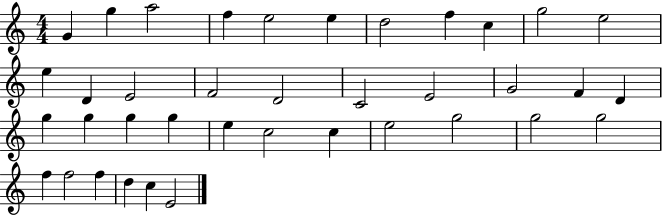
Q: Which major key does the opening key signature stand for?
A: C major